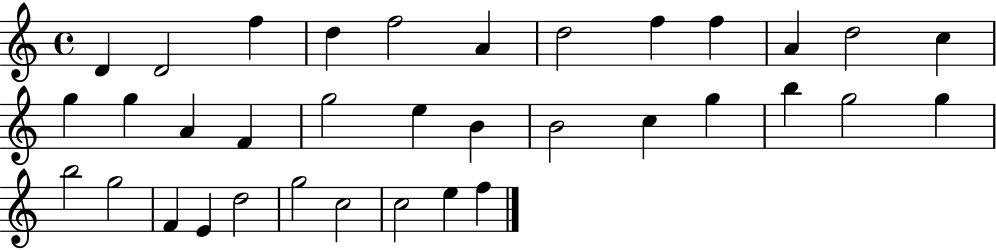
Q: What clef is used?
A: treble